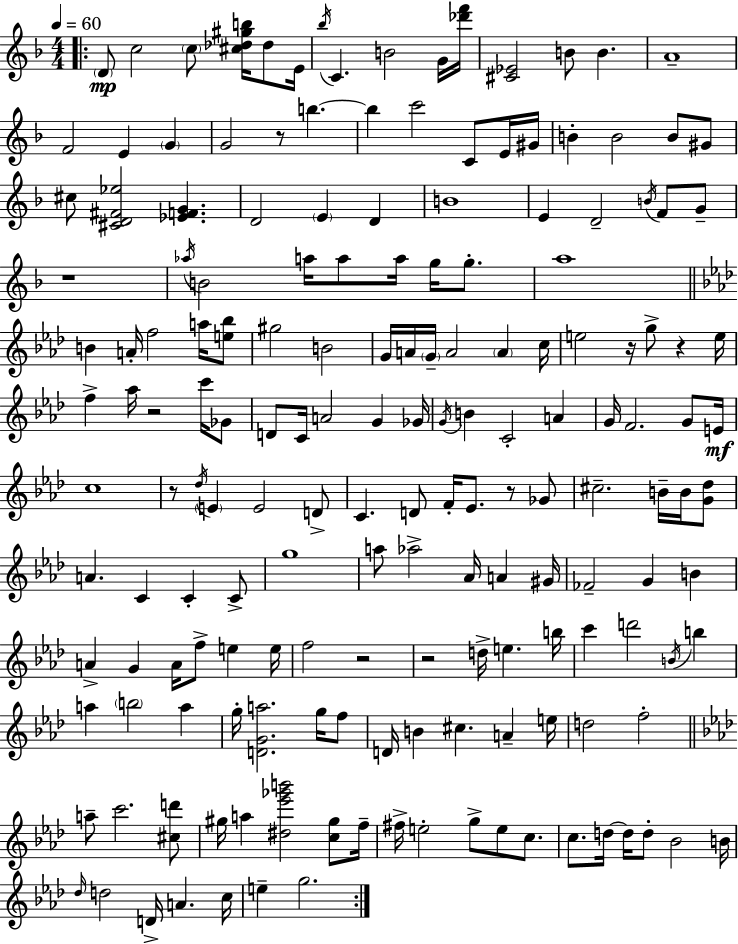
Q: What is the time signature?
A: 4/4